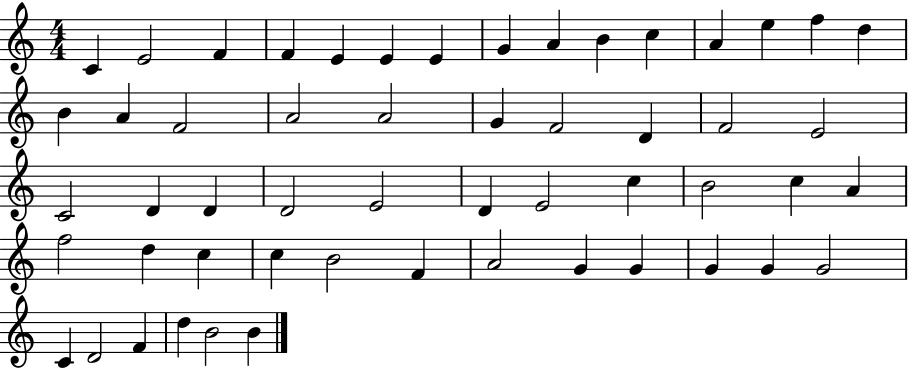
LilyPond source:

{
  \clef treble
  \numericTimeSignature
  \time 4/4
  \key c \major
  c'4 e'2 f'4 | f'4 e'4 e'4 e'4 | g'4 a'4 b'4 c''4 | a'4 e''4 f''4 d''4 | \break b'4 a'4 f'2 | a'2 a'2 | g'4 f'2 d'4 | f'2 e'2 | \break c'2 d'4 d'4 | d'2 e'2 | d'4 e'2 c''4 | b'2 c''4 a'4 | \break f''2 d''4 c''4 | c''4 b'2 f'4 | a'2 g'4 g'4 | g'4 g'4 g'2 | \break c'4 d'2 f'4 | d''4 b'2 b'4 | \bar "|."
}